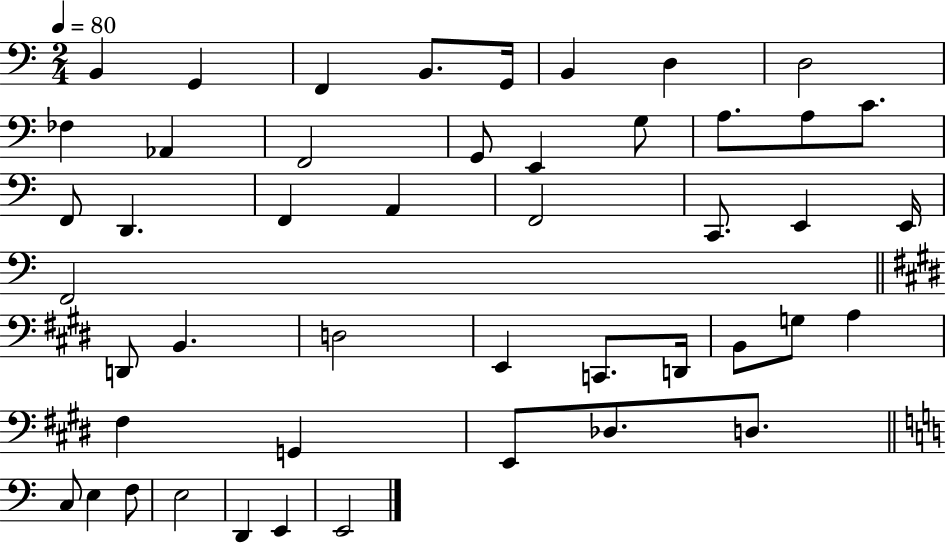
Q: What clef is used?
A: bass